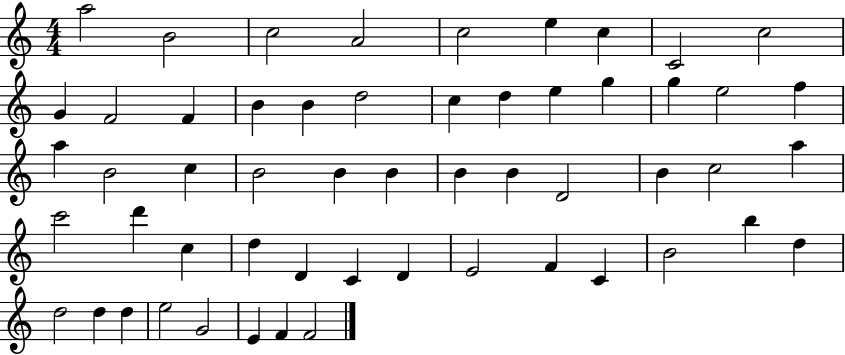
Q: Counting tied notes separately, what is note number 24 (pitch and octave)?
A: B4